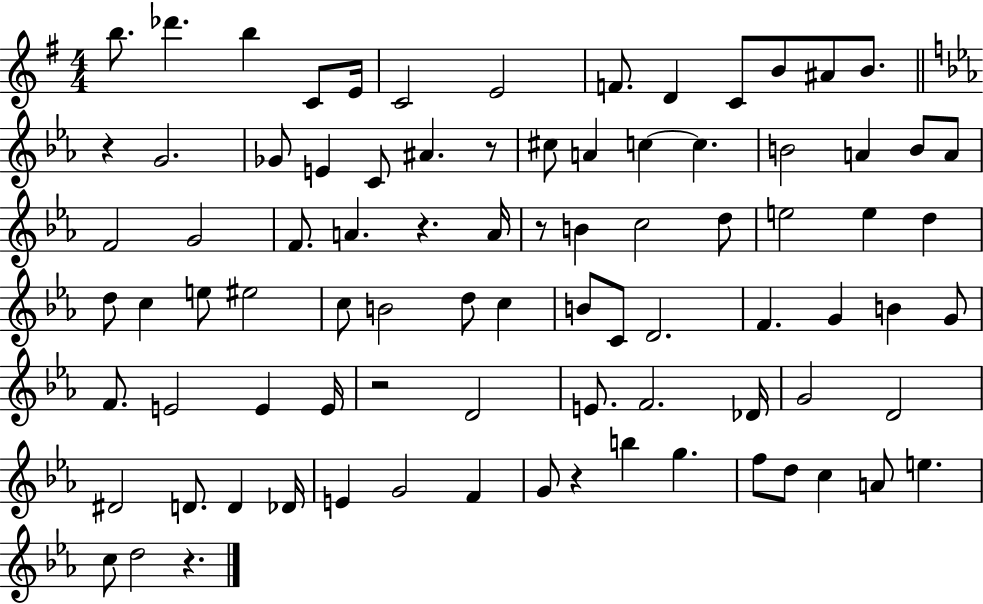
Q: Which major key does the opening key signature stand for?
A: G major